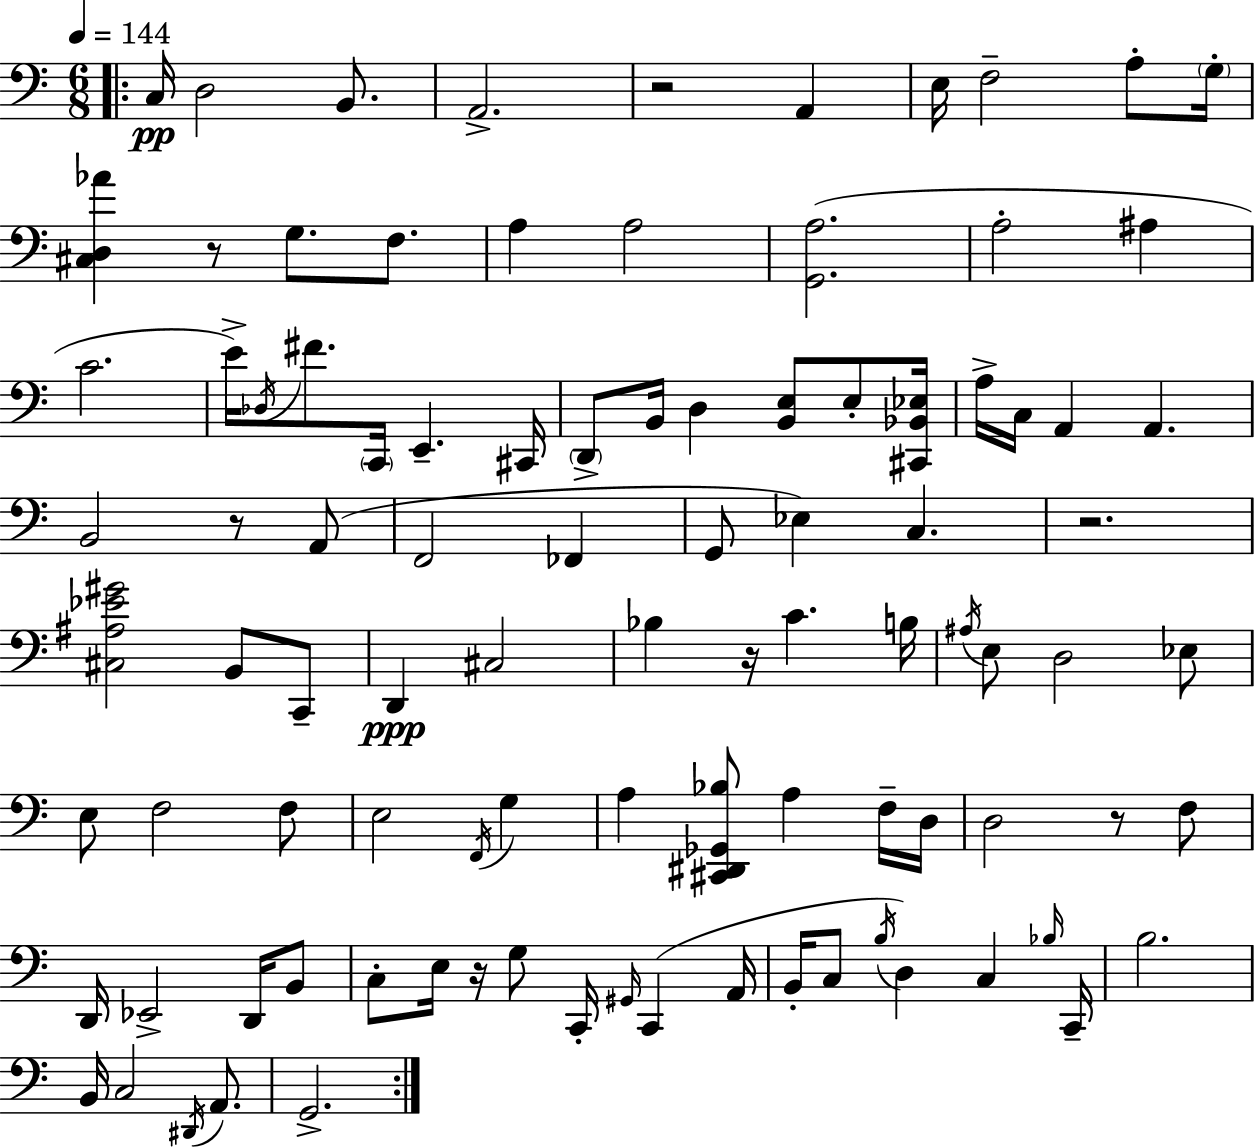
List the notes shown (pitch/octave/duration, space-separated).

C3/s D3/h B2/e. A2/h. R/h A2/q E3/s F3/h A3/e G3/s [C#3,D3,Ab4]/q R/e G3/e. F3/e. A3/q A3/h [G2,A3]/h. A3/h A#3/q C4/h. E4/s {Db3/s} F#4/e. C2/s E2/q. C#2/s D2/e B2/s D3/q [B2,E3]/e E3/e [C#2,Bb2,Eb3]/s A3/s C3/s A2/q A2/q. B2/h R/e A2/e F2/h Fb2/q G2/e Eb3/q C3/q. R/h. [C#3,A#3,Eb4,G#4]/h B2/e C2/e D2/q C#3/h Bb3/q R/s C4/q. B3/s {A#3/s} E3/e D3/h Eb3/e E3/e F3/h F3/e E3/h {F2/s} G3/q A3/q [C#2,D#2,Gb2,Bb3]/e A3/q F3/s D3/s D3/h R/e F3/e D2/s Eb2/h D2/s B2/e C3/e E3/s R/s G3/e C2/s {G#2/s} C2/q A2/s B2/s C3/e {B3/s} D3/q C3/q {Bb3/s} C2/s B3/h. B2/s C3/h {D#2/s} A2/e. G2/h.